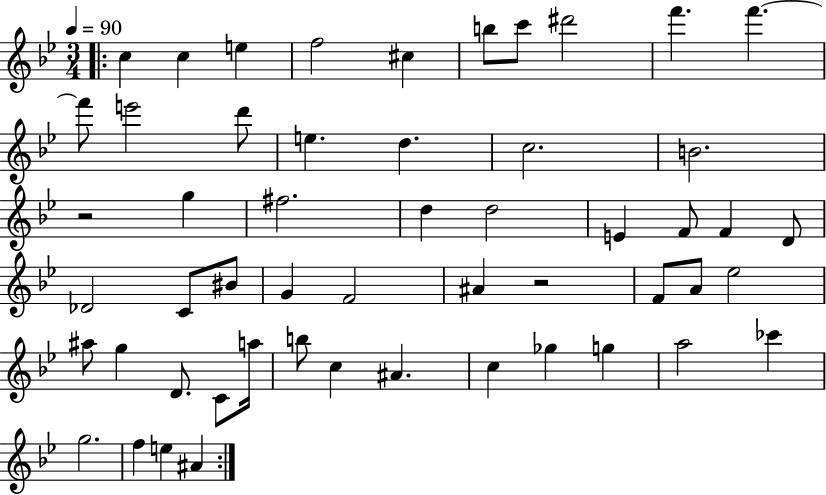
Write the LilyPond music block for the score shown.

{
  \clef treble
  \numericTimeSignature
  \time 3/4
  \key bes \major
  \tempo 4 = 90
  \repeat volta 2 { \bar ".|:" c''4 c''4 e''4 | f''2 cis''4 | b''8 c'''8 dis'''2 | f'''4. f'''4.~ | \break f'''8 e'''2 d'''8 | e''4. d''4. | c''2. | b'2. | \break r2 g''4 | fis''2. | d''4 d''2 | e'4 f'8 f'4 d'8 | \break des'2 c'8 bis'8 | g'4 f'2 | ais'4 r2 | f'8 a'8 ees''2 | \break ais''8 g''4 d'8. c'8 a''16 | b''8 c''4 ais'4. | c''4 ges''4 g''4 | a''2 ces'''4 | \break g''2. | f''4 e''4 ais'4 | }
}